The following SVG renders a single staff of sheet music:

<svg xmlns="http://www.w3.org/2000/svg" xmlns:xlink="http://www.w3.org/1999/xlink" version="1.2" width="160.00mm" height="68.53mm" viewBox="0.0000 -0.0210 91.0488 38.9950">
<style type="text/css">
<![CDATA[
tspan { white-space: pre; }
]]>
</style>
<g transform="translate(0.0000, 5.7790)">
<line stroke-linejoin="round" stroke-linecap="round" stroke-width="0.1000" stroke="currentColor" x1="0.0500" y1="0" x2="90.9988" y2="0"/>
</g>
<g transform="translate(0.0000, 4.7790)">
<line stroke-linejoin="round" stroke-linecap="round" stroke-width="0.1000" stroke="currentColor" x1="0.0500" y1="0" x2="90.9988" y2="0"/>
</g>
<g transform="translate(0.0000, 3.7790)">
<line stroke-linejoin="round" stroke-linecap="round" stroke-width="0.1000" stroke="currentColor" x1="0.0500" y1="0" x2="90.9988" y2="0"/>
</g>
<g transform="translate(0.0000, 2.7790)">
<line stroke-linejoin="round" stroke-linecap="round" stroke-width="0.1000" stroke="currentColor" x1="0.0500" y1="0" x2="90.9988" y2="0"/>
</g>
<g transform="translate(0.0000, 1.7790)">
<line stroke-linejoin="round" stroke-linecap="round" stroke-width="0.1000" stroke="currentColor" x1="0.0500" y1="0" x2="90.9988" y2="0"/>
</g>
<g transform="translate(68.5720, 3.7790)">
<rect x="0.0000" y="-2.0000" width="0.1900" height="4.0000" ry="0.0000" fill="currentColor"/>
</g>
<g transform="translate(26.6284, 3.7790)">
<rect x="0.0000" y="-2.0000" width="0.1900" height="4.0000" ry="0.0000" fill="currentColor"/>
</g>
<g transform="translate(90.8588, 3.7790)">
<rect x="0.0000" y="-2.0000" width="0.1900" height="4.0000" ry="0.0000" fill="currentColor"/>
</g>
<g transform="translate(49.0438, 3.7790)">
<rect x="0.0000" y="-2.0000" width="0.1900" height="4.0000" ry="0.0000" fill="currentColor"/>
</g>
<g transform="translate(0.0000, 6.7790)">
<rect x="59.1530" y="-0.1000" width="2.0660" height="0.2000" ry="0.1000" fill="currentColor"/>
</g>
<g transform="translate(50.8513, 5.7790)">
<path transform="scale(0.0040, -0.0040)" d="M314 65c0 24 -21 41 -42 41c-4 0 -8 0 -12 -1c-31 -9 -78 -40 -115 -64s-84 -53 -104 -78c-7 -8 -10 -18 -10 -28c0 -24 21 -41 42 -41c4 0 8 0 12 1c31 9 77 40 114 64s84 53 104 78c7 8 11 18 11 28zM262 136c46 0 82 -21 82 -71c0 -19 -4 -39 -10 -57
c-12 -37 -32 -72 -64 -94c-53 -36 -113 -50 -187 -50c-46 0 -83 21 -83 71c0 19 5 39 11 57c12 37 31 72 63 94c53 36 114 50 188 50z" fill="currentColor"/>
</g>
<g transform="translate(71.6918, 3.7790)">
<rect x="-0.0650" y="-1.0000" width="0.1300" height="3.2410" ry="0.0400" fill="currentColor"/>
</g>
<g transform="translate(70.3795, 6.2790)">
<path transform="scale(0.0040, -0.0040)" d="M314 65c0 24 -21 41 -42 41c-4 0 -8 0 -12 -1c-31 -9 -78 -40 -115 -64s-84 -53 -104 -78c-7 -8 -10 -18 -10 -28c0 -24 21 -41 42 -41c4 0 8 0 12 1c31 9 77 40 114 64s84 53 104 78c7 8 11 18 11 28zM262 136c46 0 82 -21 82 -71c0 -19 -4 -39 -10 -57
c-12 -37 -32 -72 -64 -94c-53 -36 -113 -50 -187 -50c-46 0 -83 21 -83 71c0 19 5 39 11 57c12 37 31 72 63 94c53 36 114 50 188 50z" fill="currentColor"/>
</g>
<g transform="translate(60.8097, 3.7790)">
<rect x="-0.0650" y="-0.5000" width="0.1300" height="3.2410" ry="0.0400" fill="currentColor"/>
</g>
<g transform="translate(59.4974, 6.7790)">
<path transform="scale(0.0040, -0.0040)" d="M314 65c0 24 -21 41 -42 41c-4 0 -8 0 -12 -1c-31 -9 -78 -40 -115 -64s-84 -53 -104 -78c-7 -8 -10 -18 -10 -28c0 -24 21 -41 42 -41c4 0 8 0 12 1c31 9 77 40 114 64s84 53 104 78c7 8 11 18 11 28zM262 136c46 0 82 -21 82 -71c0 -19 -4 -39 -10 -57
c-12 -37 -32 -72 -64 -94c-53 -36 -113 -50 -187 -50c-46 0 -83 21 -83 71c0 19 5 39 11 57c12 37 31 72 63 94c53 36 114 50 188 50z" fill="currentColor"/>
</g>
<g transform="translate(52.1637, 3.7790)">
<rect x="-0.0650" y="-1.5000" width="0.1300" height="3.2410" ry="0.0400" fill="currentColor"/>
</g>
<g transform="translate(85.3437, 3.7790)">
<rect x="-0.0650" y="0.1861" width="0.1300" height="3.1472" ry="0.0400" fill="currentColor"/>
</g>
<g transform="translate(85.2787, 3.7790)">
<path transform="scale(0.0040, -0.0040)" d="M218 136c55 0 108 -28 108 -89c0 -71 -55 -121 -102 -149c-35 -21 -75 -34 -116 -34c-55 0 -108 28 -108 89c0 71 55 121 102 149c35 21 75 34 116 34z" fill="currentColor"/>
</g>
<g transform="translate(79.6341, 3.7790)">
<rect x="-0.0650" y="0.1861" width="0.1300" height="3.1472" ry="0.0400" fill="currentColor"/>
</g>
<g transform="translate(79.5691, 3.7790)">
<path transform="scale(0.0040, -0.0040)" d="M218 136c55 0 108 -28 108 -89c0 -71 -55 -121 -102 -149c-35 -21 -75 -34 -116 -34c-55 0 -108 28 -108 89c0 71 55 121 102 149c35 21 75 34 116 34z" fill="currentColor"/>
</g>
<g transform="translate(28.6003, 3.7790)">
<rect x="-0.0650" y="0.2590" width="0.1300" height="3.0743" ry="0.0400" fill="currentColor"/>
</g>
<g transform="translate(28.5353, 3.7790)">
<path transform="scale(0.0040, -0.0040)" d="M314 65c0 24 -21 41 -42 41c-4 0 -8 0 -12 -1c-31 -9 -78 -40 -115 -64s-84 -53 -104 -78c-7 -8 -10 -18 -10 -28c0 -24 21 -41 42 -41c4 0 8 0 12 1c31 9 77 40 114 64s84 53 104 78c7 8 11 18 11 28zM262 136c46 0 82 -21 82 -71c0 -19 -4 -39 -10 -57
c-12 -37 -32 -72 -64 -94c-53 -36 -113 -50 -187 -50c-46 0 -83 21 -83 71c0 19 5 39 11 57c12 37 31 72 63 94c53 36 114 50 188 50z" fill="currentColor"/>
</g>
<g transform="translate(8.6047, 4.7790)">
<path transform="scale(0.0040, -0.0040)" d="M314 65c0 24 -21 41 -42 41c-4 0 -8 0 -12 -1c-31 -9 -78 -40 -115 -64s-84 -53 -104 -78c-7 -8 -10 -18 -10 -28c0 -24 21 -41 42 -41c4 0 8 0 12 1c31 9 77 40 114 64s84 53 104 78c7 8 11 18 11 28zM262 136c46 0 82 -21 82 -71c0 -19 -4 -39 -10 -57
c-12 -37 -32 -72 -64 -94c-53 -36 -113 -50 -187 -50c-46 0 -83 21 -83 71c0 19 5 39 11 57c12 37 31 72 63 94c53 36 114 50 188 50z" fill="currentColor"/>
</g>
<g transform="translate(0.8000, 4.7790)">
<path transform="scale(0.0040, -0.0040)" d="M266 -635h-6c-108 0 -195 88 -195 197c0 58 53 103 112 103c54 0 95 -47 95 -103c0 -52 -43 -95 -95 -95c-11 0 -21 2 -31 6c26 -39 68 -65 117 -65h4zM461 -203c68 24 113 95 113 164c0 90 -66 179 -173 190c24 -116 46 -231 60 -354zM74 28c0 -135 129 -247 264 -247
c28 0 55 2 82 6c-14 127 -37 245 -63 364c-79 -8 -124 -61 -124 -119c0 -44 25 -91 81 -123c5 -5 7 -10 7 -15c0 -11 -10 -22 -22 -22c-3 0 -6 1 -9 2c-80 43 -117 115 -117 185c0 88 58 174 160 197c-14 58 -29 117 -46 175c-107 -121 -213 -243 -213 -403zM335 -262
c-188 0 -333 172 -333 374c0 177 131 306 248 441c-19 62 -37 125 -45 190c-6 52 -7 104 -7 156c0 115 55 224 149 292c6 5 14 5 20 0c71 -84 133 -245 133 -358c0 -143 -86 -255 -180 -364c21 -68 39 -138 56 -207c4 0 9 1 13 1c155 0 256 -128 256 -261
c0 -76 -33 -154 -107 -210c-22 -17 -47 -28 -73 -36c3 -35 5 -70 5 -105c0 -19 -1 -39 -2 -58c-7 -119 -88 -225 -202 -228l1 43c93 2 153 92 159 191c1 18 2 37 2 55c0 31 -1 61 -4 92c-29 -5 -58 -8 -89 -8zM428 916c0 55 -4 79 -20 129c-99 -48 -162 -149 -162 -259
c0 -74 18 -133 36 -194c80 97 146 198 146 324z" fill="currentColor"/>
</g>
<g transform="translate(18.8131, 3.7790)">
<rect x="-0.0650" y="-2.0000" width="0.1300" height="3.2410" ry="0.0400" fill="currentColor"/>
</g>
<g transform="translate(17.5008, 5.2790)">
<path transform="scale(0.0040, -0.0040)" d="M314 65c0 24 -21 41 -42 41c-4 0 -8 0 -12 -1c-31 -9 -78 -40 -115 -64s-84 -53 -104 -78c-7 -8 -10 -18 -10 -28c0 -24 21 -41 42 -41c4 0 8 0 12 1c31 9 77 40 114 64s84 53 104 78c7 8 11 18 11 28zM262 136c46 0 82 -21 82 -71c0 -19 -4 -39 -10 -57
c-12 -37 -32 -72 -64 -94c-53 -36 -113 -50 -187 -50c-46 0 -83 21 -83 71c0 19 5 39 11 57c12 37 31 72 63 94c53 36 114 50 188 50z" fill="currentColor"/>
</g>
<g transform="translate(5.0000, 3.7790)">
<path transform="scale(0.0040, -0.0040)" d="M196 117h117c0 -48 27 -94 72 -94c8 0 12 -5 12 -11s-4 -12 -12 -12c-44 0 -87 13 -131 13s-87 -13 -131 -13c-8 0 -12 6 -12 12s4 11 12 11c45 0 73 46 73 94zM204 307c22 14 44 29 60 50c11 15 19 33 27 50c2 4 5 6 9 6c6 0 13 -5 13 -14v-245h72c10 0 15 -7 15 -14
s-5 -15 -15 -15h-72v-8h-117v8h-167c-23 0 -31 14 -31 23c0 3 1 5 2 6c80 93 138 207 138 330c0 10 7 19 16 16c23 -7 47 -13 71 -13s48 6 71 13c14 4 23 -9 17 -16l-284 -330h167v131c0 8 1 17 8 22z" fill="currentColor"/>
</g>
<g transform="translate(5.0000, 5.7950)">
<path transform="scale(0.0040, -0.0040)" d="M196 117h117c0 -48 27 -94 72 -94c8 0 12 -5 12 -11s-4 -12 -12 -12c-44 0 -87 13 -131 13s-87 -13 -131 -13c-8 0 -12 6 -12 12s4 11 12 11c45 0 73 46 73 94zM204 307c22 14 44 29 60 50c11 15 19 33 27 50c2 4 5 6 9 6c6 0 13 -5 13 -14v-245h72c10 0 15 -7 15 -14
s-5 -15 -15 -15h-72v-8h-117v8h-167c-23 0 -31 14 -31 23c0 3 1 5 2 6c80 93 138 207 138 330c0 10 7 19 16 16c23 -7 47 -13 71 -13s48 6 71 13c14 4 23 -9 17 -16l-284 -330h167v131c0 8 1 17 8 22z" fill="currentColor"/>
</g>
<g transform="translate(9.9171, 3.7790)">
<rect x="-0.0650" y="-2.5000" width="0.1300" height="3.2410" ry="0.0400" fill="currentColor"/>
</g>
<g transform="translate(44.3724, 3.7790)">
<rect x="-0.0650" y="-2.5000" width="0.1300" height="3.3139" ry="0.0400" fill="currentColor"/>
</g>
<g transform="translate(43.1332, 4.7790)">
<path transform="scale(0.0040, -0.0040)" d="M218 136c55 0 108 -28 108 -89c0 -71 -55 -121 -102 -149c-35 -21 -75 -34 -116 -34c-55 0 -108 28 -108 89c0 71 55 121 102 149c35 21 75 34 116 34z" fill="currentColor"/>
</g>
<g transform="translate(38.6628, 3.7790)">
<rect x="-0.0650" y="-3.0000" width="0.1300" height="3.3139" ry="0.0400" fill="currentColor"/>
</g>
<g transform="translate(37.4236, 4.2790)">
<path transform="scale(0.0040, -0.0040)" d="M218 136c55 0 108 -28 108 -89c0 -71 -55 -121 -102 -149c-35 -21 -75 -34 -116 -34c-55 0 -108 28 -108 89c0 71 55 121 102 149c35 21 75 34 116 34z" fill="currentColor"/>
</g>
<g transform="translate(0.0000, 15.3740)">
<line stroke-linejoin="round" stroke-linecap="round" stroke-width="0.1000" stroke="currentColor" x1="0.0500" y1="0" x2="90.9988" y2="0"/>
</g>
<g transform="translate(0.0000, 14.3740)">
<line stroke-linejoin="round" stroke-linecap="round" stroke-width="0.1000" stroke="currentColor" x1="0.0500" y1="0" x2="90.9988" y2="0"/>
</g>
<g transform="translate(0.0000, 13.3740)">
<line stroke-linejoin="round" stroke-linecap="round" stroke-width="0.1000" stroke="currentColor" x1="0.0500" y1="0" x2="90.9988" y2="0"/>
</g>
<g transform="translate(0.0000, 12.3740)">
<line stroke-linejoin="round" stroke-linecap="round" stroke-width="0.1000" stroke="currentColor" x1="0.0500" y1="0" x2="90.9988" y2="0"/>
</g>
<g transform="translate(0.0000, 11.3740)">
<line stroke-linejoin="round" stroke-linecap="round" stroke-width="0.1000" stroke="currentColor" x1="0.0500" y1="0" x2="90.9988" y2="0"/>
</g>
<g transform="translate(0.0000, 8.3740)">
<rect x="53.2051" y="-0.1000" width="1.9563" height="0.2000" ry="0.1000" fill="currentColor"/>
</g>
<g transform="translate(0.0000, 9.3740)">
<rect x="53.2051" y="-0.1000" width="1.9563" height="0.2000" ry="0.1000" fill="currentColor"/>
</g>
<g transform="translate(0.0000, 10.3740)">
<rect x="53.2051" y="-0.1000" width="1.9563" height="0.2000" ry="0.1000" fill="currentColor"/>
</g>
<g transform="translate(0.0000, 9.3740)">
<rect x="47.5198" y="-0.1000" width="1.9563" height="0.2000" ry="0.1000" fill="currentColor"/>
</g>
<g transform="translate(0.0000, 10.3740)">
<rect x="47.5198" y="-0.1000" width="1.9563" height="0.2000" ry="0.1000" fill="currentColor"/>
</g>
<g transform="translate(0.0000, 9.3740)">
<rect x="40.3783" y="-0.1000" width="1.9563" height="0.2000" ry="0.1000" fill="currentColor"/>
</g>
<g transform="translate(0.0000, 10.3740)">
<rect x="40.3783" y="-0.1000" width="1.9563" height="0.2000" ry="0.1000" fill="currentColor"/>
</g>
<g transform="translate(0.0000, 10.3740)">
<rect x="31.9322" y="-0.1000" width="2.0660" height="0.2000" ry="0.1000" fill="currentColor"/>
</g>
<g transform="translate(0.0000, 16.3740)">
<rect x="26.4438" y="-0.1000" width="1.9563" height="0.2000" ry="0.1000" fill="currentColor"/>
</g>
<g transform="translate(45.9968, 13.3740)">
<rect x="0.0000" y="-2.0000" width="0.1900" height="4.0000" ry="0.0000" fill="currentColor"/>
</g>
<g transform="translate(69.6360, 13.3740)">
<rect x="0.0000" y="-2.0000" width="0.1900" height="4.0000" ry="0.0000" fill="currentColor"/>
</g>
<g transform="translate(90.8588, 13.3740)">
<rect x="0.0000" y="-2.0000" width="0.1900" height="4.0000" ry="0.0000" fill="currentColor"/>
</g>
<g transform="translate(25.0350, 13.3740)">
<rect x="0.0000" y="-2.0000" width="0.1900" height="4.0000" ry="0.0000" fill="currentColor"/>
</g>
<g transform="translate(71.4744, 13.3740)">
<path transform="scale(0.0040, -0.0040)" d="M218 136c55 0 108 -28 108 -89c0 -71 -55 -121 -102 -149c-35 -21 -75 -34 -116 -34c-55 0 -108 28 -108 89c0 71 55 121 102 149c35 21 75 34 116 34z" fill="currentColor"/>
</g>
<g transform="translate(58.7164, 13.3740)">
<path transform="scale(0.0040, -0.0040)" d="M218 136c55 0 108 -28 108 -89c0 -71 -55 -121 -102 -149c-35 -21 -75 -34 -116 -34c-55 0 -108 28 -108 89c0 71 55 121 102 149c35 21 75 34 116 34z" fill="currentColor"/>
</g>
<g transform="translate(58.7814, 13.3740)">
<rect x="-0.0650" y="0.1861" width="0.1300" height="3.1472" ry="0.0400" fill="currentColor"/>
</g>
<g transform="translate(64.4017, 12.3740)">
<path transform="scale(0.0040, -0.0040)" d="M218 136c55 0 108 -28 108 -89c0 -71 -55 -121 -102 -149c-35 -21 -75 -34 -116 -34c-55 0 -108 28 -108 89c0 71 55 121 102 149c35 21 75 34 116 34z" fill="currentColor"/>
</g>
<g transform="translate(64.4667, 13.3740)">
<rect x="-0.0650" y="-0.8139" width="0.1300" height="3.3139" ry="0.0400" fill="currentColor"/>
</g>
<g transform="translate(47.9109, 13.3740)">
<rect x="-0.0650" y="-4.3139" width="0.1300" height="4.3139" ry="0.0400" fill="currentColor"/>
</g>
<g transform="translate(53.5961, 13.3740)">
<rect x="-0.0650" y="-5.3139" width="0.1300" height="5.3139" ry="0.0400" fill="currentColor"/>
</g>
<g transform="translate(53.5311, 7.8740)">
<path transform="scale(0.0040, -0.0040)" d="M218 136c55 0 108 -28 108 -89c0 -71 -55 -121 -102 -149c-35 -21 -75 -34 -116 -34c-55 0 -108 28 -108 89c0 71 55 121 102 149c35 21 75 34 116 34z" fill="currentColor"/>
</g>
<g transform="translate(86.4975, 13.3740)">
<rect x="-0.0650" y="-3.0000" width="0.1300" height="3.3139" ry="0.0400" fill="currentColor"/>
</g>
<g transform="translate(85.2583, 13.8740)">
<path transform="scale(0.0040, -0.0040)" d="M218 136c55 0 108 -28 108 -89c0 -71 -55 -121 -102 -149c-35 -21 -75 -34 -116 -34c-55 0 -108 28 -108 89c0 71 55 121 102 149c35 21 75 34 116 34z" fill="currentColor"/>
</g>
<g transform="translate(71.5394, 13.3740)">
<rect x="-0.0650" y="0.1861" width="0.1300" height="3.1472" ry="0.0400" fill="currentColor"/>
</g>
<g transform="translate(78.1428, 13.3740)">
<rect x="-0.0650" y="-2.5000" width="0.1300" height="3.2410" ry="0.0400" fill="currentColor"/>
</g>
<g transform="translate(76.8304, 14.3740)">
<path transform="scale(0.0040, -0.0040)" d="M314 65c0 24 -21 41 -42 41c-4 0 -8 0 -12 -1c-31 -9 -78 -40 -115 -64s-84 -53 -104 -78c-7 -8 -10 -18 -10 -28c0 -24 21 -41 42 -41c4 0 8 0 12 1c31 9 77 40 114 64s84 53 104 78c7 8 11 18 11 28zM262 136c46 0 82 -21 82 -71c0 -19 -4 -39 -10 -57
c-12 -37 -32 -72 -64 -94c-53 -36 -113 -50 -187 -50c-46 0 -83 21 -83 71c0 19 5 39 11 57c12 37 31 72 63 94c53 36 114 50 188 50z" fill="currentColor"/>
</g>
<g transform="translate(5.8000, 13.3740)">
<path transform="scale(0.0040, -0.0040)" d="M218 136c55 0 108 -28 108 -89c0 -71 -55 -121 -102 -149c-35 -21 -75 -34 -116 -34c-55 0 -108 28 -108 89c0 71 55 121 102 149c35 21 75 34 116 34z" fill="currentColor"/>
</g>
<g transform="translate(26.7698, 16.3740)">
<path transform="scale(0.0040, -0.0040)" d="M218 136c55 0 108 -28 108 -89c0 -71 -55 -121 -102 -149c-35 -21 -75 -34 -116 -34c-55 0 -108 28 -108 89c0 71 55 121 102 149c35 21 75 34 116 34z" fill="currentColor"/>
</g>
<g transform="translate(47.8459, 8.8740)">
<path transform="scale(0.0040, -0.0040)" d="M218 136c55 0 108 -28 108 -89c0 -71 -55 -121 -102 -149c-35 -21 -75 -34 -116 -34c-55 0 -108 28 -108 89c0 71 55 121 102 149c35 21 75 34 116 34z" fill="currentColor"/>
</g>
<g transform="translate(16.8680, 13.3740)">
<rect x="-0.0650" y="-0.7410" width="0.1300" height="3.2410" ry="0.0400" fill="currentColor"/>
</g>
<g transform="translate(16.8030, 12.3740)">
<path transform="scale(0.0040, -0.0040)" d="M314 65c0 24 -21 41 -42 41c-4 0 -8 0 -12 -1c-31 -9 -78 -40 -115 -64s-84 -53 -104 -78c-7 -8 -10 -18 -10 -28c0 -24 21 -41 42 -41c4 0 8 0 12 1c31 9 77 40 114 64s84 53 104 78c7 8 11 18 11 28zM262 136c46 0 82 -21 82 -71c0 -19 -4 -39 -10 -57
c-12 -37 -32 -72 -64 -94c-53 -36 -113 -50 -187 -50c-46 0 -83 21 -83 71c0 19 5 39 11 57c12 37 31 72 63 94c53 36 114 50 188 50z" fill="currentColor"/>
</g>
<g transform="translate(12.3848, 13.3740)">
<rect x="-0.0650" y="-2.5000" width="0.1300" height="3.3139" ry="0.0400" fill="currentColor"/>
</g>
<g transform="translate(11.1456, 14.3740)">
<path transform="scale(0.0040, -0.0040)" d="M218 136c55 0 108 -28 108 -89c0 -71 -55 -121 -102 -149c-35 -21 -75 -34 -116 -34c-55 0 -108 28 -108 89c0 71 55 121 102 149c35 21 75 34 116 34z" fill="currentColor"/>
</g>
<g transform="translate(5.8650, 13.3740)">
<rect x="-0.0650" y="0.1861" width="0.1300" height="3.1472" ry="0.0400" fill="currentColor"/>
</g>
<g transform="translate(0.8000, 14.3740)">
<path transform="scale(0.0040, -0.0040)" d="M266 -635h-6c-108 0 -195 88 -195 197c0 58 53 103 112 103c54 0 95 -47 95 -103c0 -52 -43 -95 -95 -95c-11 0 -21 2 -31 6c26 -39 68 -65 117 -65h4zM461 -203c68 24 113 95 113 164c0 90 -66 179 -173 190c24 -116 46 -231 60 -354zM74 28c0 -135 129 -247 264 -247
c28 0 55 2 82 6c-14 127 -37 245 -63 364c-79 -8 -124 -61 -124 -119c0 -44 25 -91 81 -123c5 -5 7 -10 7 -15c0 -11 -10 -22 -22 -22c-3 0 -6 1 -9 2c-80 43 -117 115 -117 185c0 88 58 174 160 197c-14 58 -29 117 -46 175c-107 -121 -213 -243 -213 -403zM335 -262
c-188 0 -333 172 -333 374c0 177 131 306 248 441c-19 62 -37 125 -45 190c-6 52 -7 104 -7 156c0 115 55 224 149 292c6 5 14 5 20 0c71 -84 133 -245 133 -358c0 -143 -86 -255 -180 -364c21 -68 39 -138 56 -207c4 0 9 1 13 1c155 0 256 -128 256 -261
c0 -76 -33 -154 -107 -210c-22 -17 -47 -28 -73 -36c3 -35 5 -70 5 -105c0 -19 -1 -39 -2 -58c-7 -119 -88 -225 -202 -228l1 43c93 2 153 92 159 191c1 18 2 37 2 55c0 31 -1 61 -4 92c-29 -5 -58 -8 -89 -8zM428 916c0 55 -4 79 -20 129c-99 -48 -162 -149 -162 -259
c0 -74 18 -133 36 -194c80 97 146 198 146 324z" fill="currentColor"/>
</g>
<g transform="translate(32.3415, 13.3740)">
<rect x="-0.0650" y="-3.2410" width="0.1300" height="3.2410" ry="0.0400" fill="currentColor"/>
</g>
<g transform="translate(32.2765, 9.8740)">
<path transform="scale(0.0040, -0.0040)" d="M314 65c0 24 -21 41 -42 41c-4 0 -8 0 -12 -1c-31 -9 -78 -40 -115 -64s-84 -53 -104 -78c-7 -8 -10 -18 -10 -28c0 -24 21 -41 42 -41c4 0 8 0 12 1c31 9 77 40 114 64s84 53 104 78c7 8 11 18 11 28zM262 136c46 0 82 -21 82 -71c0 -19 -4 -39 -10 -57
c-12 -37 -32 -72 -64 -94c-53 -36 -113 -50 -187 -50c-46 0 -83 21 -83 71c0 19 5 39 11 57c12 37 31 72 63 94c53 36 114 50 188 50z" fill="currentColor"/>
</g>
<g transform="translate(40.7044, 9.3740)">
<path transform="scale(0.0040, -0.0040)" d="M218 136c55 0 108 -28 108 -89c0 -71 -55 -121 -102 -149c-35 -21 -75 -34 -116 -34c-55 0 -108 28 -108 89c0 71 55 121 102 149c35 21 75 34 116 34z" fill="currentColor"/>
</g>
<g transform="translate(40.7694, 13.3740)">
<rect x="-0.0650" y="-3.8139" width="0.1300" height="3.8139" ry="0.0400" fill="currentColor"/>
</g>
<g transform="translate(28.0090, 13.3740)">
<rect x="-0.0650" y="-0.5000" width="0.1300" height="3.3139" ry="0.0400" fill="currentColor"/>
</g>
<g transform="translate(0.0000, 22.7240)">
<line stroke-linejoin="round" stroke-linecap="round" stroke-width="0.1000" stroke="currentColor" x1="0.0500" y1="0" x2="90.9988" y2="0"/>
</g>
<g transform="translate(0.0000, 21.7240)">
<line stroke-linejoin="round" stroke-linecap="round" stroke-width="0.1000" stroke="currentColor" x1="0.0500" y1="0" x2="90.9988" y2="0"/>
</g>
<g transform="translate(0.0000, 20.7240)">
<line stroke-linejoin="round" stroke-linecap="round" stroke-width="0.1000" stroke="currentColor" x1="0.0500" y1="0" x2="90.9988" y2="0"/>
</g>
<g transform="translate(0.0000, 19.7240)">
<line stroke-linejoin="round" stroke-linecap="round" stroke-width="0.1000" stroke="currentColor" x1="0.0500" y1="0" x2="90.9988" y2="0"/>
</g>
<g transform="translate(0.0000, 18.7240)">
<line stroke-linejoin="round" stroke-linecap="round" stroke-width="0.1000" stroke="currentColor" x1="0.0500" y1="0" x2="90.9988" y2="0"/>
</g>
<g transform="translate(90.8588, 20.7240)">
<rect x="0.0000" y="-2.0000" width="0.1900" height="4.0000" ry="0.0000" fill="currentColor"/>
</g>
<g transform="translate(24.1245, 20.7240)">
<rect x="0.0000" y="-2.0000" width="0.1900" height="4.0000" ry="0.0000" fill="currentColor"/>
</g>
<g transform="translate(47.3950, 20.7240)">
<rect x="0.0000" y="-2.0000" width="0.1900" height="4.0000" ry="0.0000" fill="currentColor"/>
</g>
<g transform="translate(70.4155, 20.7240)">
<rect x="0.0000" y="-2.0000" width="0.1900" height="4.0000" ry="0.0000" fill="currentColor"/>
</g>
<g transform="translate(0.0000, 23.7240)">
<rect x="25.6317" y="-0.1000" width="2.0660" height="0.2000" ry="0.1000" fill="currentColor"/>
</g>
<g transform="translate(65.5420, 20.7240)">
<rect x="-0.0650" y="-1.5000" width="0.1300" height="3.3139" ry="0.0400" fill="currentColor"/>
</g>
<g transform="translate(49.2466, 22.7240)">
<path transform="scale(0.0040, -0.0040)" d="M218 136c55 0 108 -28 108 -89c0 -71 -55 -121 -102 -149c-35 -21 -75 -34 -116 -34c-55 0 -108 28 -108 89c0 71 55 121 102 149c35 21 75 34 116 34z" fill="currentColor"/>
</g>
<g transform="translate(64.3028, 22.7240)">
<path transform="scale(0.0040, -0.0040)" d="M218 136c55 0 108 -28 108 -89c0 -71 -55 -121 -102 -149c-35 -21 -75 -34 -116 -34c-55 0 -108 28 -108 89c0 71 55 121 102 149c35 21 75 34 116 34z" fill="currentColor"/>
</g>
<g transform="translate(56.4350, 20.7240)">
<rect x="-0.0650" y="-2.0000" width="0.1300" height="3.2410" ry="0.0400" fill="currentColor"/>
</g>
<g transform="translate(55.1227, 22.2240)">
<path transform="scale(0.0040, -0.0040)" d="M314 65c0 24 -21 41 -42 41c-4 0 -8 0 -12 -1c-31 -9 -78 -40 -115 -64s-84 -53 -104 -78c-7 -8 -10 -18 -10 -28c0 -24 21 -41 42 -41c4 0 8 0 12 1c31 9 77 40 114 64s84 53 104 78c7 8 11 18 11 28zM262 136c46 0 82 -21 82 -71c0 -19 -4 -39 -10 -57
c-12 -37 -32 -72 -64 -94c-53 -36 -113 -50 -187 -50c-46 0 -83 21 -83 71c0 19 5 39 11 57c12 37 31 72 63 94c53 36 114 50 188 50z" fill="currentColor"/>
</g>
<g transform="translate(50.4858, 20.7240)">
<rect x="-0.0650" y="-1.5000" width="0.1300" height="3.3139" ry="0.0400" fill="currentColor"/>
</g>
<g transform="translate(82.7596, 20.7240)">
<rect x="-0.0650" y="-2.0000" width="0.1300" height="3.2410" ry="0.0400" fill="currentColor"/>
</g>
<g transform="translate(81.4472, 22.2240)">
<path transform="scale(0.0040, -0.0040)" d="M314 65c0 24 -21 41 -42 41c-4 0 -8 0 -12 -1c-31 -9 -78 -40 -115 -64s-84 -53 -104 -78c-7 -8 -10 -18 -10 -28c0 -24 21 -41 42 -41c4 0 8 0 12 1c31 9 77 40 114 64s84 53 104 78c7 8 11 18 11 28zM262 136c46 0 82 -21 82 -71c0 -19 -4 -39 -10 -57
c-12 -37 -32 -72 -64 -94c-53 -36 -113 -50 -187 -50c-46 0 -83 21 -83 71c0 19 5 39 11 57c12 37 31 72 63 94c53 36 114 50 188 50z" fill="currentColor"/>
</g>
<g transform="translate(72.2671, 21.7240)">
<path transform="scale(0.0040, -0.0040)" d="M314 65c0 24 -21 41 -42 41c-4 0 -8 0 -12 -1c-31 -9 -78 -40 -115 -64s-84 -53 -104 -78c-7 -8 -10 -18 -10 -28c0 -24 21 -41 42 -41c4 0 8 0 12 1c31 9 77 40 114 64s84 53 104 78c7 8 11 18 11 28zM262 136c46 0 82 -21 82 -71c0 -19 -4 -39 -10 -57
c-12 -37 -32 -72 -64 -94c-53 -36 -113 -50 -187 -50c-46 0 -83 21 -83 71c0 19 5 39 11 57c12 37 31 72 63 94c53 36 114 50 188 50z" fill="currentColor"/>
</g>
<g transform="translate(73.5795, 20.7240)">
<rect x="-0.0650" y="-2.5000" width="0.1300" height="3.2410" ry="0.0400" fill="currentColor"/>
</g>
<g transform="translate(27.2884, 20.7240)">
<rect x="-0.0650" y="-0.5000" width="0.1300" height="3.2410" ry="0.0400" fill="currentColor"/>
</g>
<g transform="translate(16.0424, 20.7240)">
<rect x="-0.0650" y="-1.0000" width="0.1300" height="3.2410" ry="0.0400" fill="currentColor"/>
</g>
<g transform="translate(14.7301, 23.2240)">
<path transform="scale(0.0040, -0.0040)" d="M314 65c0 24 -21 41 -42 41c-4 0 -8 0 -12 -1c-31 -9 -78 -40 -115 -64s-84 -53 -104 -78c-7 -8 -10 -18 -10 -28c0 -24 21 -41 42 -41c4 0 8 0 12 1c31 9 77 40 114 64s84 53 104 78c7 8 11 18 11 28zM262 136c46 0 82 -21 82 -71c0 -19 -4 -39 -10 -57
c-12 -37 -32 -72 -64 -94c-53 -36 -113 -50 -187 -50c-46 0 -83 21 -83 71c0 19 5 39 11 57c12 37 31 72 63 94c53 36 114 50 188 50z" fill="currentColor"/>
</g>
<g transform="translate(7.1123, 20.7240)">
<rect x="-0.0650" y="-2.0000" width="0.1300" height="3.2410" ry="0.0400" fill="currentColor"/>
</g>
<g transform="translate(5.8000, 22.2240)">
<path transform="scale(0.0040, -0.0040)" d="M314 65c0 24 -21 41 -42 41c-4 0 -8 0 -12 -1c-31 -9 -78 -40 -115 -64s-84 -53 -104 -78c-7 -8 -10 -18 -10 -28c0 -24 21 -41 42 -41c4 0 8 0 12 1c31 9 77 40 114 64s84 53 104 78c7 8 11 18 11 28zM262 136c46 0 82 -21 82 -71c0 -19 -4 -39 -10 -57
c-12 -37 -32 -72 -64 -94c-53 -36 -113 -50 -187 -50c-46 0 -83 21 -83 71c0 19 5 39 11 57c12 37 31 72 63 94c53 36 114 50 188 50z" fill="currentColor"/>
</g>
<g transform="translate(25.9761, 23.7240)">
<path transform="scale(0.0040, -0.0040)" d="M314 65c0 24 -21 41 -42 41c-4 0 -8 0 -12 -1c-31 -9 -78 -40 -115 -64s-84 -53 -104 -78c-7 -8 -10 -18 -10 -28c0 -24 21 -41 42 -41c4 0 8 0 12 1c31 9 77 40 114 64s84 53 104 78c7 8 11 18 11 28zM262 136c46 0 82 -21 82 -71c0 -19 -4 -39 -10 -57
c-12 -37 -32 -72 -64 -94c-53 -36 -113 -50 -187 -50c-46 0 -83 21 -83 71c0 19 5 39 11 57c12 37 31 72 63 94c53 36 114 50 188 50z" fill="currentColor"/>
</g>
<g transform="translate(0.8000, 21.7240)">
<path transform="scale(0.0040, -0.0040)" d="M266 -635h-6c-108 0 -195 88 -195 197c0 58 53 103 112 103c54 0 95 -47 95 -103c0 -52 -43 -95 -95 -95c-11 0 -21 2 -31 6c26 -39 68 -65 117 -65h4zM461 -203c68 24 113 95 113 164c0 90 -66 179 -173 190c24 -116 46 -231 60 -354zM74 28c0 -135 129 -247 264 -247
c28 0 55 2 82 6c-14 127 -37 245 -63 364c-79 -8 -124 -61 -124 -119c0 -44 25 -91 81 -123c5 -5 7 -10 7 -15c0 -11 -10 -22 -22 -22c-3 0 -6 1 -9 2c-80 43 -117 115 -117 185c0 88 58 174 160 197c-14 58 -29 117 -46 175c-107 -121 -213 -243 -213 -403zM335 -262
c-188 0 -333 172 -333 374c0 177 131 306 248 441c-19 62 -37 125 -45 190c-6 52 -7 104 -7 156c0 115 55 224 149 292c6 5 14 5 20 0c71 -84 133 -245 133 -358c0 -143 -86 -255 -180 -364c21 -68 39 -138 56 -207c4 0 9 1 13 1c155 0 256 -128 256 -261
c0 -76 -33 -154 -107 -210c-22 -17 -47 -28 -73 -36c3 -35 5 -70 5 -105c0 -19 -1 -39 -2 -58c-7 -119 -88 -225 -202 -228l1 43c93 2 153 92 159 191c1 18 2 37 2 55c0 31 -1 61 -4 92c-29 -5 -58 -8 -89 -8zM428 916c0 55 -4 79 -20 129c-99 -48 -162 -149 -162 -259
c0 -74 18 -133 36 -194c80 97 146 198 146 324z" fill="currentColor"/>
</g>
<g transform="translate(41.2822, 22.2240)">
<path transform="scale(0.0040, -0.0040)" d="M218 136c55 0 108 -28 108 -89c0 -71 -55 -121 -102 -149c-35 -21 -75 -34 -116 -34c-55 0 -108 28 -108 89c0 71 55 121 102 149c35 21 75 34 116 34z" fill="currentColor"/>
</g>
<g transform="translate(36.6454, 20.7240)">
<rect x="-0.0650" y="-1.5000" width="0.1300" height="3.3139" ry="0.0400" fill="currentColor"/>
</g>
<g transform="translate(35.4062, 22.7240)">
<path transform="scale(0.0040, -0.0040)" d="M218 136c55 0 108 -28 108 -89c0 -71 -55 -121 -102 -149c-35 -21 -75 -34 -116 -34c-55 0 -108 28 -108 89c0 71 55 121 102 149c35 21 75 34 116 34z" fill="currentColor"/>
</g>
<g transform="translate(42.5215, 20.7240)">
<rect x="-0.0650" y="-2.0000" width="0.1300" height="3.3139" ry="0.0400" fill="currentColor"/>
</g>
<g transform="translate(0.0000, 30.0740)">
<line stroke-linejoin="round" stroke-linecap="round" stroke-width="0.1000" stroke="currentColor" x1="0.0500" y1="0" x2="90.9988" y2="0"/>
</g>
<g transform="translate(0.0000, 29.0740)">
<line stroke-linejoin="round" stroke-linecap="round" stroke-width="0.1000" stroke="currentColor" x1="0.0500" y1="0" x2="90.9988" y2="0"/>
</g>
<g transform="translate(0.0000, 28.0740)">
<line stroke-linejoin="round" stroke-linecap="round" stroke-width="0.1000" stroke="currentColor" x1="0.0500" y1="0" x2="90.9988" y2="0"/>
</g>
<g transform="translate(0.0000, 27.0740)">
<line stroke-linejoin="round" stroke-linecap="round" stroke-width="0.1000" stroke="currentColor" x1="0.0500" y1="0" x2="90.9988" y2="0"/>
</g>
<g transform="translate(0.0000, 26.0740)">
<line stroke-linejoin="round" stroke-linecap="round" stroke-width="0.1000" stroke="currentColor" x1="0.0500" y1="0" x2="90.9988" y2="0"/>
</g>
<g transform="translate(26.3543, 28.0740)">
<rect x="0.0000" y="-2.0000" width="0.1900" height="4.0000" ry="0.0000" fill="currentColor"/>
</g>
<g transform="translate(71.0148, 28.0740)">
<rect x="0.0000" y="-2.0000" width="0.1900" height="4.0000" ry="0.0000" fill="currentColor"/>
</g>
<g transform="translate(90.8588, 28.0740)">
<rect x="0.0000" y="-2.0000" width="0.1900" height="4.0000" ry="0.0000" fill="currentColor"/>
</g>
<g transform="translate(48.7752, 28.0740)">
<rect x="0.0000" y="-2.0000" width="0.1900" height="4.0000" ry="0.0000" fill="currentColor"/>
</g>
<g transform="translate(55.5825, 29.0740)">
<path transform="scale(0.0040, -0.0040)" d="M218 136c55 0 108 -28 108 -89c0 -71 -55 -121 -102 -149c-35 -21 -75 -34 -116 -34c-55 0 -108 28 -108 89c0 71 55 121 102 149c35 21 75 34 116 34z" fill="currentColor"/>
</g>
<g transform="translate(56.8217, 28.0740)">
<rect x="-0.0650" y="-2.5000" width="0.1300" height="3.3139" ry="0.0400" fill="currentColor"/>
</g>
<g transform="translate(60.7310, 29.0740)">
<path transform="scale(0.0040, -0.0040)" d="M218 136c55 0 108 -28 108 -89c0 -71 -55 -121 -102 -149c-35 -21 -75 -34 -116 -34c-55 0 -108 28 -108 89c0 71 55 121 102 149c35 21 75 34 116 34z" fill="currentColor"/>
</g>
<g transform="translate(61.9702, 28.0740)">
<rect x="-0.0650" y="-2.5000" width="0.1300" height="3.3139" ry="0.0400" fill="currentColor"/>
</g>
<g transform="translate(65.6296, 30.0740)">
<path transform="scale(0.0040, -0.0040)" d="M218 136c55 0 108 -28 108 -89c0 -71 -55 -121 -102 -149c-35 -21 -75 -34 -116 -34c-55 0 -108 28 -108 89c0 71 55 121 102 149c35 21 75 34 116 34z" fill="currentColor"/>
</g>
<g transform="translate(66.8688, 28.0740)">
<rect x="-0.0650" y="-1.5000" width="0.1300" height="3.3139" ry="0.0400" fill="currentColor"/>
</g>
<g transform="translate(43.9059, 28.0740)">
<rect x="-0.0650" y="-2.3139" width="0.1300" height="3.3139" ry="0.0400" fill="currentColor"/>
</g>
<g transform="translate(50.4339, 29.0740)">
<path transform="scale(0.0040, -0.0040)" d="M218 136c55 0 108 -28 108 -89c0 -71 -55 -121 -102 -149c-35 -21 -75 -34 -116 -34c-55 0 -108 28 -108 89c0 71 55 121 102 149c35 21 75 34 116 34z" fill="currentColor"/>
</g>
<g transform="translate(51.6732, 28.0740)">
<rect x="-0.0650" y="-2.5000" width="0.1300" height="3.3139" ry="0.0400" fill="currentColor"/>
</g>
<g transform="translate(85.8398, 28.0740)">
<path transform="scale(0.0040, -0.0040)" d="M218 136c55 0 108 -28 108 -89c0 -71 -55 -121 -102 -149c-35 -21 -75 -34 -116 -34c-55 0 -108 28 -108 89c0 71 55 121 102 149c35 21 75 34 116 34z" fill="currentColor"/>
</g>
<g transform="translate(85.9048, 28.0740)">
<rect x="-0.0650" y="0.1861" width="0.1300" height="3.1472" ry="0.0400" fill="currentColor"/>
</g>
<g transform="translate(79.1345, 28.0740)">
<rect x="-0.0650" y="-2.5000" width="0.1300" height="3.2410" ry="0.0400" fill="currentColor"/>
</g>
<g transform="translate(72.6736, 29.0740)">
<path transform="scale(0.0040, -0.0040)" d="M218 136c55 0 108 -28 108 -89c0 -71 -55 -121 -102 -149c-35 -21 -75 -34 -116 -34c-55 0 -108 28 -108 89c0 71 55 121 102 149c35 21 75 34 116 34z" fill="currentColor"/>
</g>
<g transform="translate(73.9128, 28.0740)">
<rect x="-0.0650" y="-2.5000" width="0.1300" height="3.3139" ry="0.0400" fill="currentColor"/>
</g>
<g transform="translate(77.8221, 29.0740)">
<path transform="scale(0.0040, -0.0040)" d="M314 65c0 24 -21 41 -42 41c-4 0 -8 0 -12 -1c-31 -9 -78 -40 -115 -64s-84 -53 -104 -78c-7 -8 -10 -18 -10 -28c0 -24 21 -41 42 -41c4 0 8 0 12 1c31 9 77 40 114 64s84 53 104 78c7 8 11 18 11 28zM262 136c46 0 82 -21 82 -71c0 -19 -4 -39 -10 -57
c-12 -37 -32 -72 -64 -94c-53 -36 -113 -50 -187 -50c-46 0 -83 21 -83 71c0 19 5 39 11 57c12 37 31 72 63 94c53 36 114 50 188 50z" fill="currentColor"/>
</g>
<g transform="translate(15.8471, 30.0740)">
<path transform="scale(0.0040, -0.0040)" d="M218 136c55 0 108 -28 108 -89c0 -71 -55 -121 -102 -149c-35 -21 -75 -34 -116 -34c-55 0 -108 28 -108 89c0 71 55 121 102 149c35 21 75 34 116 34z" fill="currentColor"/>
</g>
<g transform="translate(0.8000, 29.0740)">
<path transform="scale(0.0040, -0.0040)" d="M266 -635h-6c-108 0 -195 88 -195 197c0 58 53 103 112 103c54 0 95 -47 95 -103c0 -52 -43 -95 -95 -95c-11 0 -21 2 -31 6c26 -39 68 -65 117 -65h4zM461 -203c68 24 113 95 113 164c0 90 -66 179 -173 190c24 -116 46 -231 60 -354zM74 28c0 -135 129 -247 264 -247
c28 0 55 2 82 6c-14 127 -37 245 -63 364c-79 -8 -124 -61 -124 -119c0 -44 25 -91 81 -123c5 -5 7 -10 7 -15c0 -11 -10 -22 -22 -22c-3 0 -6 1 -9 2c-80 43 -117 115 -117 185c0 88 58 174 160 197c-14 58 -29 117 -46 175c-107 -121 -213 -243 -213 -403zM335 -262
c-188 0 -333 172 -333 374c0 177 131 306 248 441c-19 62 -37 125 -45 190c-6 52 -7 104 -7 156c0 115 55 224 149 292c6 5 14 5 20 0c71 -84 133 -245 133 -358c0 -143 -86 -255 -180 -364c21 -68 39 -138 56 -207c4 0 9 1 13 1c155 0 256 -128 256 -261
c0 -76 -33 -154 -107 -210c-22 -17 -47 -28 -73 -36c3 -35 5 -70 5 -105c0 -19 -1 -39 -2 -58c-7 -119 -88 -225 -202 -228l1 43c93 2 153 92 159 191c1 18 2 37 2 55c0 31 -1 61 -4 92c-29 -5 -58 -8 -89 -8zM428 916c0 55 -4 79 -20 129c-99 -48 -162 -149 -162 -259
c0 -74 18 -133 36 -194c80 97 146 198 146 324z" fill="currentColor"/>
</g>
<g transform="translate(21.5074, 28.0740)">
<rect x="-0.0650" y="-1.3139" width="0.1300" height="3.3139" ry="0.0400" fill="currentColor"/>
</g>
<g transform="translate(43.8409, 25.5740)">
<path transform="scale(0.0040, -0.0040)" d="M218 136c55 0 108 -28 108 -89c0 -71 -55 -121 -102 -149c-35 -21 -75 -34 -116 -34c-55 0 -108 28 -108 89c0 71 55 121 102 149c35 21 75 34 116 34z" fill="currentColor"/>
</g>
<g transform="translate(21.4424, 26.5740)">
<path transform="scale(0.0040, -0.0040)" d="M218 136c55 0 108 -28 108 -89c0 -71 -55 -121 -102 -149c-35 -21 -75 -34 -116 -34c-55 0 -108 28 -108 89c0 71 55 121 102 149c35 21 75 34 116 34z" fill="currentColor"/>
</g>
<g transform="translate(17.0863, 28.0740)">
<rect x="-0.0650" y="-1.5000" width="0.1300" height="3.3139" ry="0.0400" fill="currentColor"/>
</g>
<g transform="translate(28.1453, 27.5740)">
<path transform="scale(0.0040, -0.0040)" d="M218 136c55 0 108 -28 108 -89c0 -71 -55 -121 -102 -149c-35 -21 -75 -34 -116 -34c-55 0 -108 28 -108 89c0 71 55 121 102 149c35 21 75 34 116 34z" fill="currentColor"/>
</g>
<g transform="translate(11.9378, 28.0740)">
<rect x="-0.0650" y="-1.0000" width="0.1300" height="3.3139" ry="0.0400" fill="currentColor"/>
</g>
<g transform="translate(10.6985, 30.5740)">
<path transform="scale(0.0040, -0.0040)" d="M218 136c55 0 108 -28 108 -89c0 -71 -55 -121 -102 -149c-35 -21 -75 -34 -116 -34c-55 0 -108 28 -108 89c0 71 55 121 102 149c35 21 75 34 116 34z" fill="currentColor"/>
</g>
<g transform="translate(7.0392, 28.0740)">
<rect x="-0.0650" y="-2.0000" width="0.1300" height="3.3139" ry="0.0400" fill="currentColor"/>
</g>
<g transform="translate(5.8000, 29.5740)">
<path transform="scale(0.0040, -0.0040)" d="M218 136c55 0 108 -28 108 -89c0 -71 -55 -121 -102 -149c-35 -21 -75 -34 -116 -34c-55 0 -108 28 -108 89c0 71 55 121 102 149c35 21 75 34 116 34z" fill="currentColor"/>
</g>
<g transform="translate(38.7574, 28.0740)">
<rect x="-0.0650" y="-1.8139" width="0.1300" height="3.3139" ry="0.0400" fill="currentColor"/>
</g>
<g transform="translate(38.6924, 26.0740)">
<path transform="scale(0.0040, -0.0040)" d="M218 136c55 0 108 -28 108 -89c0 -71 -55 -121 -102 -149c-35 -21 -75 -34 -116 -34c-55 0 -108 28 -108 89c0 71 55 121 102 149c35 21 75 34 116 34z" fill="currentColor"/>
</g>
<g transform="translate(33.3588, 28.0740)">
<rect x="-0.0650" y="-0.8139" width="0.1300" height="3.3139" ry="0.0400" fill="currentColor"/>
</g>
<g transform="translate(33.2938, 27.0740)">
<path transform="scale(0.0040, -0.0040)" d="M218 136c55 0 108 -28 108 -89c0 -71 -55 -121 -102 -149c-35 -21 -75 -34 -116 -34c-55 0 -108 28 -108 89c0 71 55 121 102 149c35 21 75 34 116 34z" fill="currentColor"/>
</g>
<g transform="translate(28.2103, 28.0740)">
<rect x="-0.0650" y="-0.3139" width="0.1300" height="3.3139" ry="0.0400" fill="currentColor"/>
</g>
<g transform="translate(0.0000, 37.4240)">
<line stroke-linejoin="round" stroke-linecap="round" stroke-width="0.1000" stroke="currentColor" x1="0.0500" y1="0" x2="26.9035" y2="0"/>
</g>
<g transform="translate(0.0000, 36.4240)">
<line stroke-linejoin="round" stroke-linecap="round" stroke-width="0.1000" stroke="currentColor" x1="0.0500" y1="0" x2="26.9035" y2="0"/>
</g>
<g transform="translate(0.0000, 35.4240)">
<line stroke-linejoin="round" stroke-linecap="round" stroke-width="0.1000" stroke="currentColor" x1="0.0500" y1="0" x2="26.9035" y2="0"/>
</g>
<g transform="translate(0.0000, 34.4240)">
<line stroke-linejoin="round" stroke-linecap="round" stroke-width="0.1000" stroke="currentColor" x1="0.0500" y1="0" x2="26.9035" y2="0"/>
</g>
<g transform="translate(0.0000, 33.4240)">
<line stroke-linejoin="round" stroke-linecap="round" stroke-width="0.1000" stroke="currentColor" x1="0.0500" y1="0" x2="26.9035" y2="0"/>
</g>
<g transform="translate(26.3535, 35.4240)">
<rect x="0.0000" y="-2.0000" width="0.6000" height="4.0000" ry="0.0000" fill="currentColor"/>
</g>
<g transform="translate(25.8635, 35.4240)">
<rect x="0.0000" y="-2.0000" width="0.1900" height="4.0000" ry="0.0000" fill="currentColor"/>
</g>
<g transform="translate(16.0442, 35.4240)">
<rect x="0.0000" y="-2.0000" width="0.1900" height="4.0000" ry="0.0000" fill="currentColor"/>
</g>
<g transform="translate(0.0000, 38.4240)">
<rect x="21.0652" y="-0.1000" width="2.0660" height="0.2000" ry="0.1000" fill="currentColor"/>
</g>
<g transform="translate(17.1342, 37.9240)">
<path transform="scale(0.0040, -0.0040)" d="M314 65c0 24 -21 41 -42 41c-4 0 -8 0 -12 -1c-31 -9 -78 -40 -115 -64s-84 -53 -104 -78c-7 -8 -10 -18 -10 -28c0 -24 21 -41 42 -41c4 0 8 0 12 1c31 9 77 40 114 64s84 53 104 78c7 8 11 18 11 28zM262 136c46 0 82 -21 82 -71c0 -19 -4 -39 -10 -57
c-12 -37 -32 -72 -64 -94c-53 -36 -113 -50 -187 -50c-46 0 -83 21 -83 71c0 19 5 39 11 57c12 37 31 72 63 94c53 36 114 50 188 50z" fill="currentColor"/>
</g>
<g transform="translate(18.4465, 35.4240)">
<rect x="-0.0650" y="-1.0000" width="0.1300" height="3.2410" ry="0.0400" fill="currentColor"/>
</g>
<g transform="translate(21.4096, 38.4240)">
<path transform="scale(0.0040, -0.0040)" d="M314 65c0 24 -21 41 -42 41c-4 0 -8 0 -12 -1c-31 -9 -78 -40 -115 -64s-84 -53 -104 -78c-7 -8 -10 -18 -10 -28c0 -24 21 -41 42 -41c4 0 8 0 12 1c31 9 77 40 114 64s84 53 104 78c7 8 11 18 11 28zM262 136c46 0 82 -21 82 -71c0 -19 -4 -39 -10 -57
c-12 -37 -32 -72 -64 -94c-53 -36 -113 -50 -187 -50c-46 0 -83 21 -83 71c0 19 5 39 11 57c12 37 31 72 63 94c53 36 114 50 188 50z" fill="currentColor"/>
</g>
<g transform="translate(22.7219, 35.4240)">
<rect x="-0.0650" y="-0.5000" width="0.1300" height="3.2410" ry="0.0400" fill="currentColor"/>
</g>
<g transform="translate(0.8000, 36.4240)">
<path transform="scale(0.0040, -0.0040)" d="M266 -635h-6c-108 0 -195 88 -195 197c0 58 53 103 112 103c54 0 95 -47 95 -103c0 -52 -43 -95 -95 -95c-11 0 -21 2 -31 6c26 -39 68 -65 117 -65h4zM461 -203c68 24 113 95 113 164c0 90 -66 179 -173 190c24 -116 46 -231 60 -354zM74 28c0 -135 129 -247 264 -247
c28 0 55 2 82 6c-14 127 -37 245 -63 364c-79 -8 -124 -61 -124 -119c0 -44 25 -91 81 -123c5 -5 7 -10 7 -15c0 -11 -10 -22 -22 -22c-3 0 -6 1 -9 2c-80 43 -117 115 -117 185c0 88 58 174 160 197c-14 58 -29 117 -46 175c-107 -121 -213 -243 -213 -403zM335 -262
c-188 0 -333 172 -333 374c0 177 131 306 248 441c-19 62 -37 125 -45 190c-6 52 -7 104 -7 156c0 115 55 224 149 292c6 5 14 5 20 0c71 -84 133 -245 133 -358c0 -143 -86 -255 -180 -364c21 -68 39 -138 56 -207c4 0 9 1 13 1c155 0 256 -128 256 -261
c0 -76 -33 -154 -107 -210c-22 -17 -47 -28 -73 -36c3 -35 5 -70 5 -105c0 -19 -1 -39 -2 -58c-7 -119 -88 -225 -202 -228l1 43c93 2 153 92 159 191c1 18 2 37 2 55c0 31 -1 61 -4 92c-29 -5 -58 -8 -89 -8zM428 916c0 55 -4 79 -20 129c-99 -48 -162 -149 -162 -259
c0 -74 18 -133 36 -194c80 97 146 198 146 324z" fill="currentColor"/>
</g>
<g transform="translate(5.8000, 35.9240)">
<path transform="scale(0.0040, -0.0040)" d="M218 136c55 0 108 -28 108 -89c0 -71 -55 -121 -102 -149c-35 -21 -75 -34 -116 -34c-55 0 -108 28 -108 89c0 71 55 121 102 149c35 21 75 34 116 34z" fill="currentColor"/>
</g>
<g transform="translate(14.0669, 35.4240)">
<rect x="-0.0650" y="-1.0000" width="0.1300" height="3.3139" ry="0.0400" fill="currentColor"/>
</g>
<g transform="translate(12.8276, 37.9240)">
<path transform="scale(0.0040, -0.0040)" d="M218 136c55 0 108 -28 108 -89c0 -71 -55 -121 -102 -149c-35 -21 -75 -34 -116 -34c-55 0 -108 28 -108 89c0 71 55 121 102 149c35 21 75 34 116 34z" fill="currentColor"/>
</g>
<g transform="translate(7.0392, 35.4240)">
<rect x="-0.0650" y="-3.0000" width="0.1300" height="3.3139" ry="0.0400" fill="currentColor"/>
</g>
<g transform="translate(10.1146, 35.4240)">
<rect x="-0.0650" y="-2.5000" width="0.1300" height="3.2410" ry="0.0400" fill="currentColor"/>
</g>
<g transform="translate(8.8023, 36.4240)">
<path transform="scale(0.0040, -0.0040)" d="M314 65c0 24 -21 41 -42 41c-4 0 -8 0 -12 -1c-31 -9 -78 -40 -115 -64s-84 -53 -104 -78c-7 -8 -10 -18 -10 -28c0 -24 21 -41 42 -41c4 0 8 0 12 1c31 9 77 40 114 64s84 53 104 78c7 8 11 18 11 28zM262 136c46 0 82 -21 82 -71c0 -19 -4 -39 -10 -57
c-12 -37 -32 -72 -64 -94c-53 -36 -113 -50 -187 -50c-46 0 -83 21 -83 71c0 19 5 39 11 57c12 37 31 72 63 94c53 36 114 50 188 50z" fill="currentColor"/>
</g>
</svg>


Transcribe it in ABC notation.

X:1
T:
M:4/4
L:1/8
K:C
G4 F4 | B4 A2 G2 | E4 C4 | D4 B2 B2 |
B2 G2 d4 | C2 b4 c'2 | d'2 f'2 B2 d2 | B2 G4 A2 |
F4 D4 | C4 E2 F2 | E2 F4 E2 | G4 F4 |
F2 D2 E2 e2 | c2 d2 f2 g2 | G2 G2 G2 E2 | G2 G4 B2 |
A2 G4 D2 | D4 C4 |]